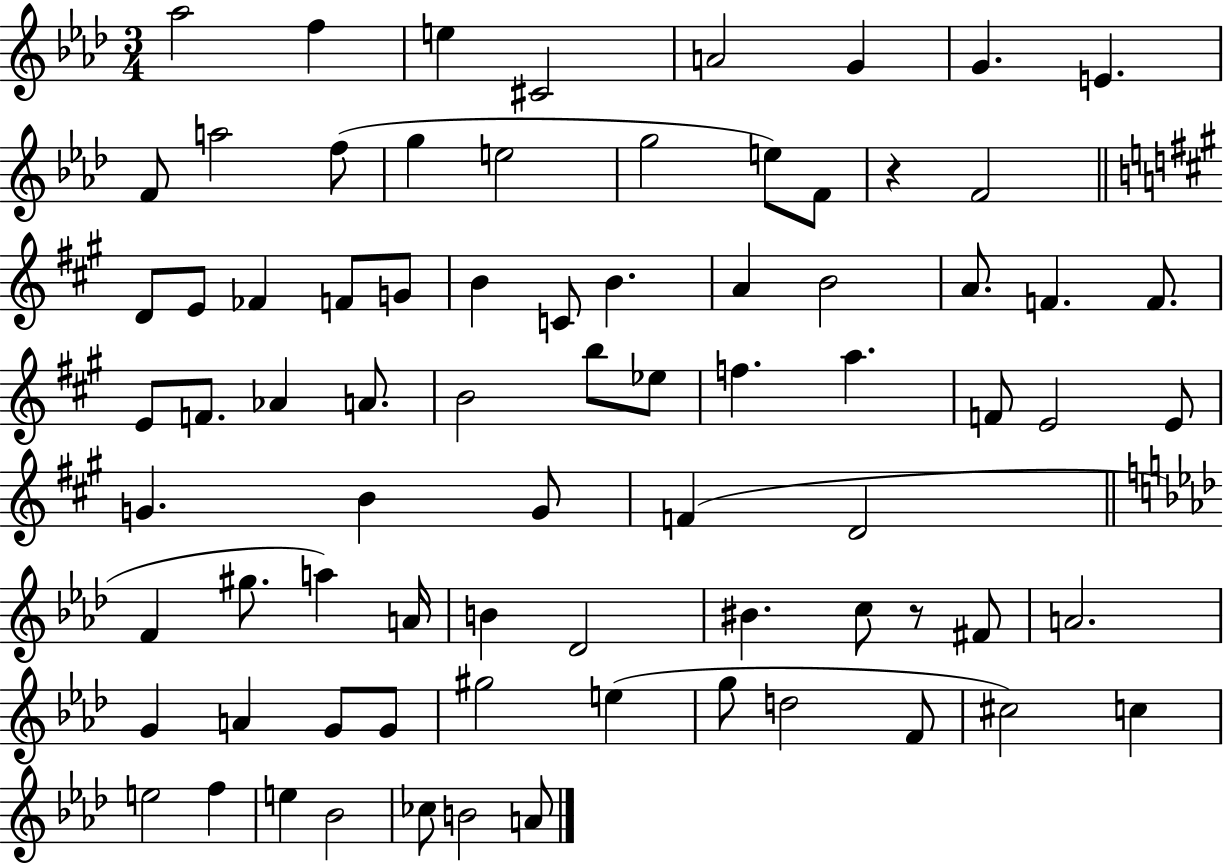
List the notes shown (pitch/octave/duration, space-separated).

Ab5/h F5/q E5/q C#4/h A4/h G4/q G4/q. E4/q. F4/e A5/h F5/e G5/q E5/h G5/h E5/e F4/e R/q F4/h D4/e E4/e Fb4/q F4/e G4/e B4/q C4/e B4/q. A4/q B4/h A4/e. F4/q. F4/e. E4/e F4/e. Ab4/q A4/e. B4/h B5/e Eb5/e F5/q. A5/q. F4/e E4/h E4/e G4/q. B4/q G4/e F4/q D4/h F4/q G#5/e. A5/q A4/s B4/q Db4/h B#4/q. C5/e R/e F#4/e A4/h. G4/q A4/q G4/e G4/e G#5/h E5/q G5/e D5/h F4/e C#5/h C5/q E5/h F5/q E5/q Bb4/h Cb5/e B4/h A4/e